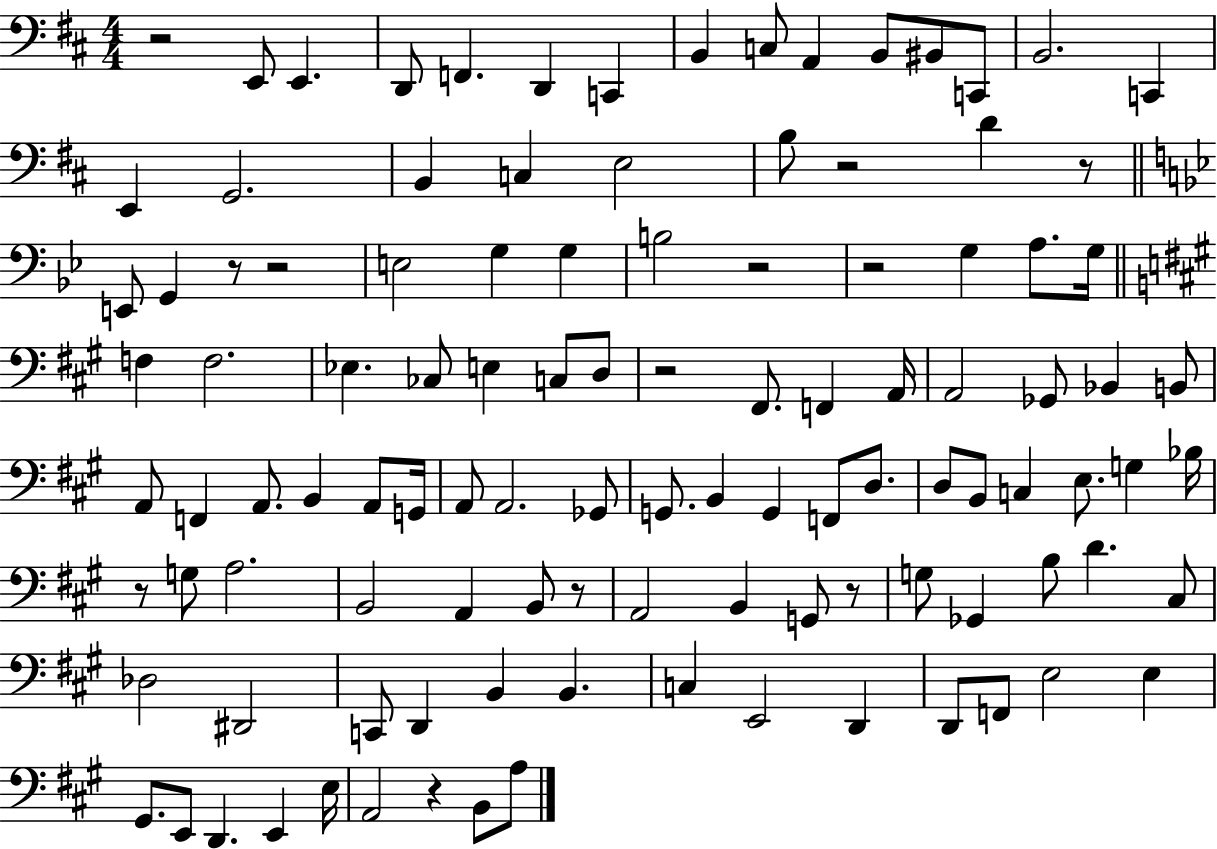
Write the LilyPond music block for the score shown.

{
  \clef bass
  \numericTimeSignature
  \time 4/4
  \key d \major
  r2 e,8 e,4. | d,8 f,4. d,4 c,4 | b,4 c8 a,4 b,8 bis,8 c,8 | b,2. c,4 | \break e,4 g,2. | b,4 c4 e2 | b8 r2 d'4 r8 | \bar "||" \break \key bes \major e,8 g,4 r8 r2 | e2 g4 g4 | b2 r2 | r2 g4 a8. g16 | \break \bar "||" \break \key a \major f4 f2. | ees4. ces8 e4 c8 d8 | r2 fis,8. f,4 a,16 | a,2 ges,8 bes,4 b,8 | \break a,8 f,4 a,8. b,4 a,8 g,16 | a,8 a,2. ges,8 | g,8. b,4 g,4 f,8 d8. | d8 b,8 c4 e8. g4 bes16 | \break r8 g8 a2. | b,2 a,4 b,8 r8 | a,2 b,4 g,8 r8 | g8 ges,4 b8 d'4. cis8 | \break des2 dis,2 | c,8 d,4 b,4 b,4. | c4 e,2 d,4 | d,8 f,8 e2 e4 | \break gis,8. e,8 d,4. e,4 e16 | a,2 r4 b,8 a8 | \bar "|."
}